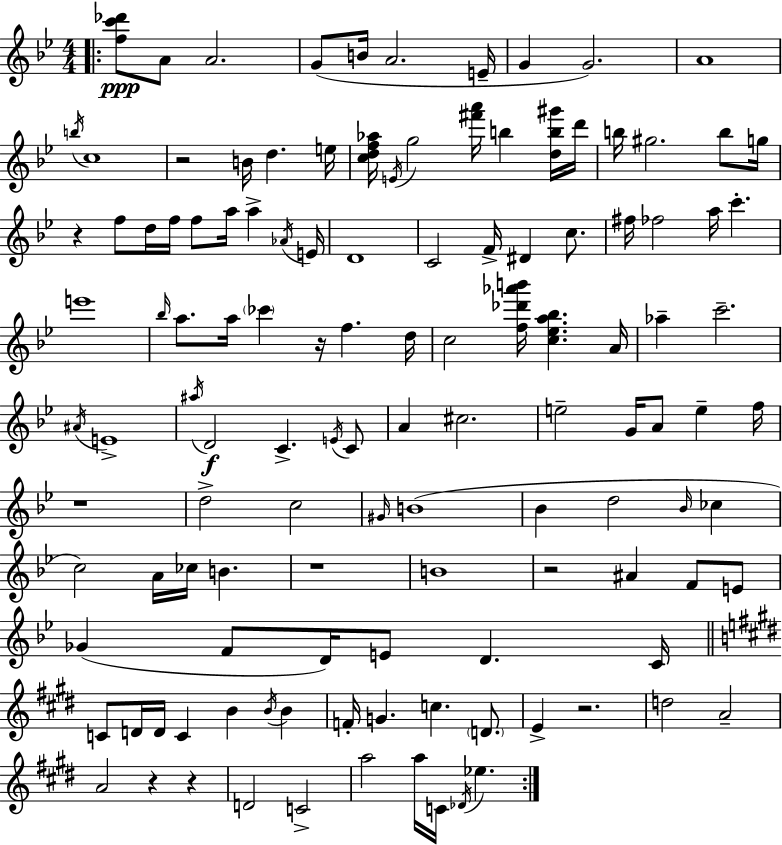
{
  \clef treble
  \numericTimeSignature
  \time 4/4
  \key bes \major
  \repeat volta 2 { \bar ".|:" <f'' c''' des'''>8\ppp a'8 a'2. | g'8( b'16 a'2. e'16-- | g'4 g'2.) | a'1 | \break \acciaccatura { b''16 } c''1 | r2 b'16 d''4. e''16 | <c'' d'' f'' aes''>16 \acciaccatura { e'16 } g''2 <fis''' a'''>16 b''4 <d'' b'' gis'''>16 d'''16 | b''16 gis''2. b''8 g''16 | \break r4 f''8 d''16 f''16 f''8 a''16 a''4-> \acciaccatura { aes'16 } e'16 | d'1 | c'2 f'16-> dis'4 c''8. | fis''16 fes''2 a''16 c'''4.-. | \break e'''1 | \grace { bes''16 } a''8. a''16 \parenthesize ces'''4 r16 f''4. d''16 | c''2 <f'' des''' aes''' b'''>16 <c'' ees'' a'' bes''>4. a'16 | aes''4-- c'''2.-- | \break \acciaccatura { ais'16 } e'1-> | \acciaccatura { ais''16 }\f d'2 c'4.-> \acciaccatura { e'16 } c'8 | a'4 cis''2. | e''2-- g'16 a'8 e''4-- f''16 | \break r1 | d''2-> c''2 | \grace { gis'16 } b'1( | bes'4 d''2 \grace { bes'16 } ces''4 | \break c''2) a'16 ces''16 b'4. | r1 | b'1 | r2 ais'4 f'8 e'8 | \break ges'4( f'8 d'16) e'8 d'4. c'16 | \bar "||" \break \key e \major c'8 d'16 d'16 c'4 b'4 \acciaccatura { b'16 } b'4 | f'16-. g'4. c''4. \parenthesize d'8. | e'4-> r2. | d''2 a'2-- | \break a'2 r4 r4 | d'2 c'2-> | a''2 a''16 c'16 \acciaccatura { des'16 } ees''4. | }
}